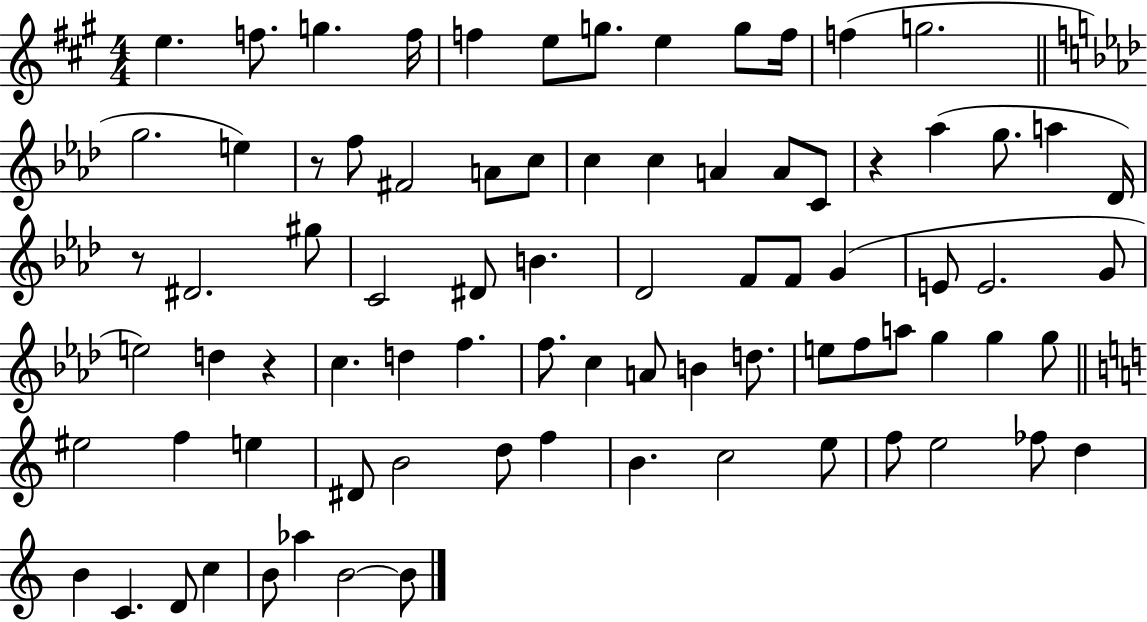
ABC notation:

X:1
T:
M:4/4
L:1/8
K:A
e3 =f3/2 =g3 =f/2 | =f2 e =g3/2 e2 =g =f/2 | (=f2 =g6 ||
K:Fm
g6 =e2) | z f ^F4 =A c | c2 c2 =A2 =A C | z2 (a2 g3/2 =a2 D/2) |
z ^D6 ^g | C4 ^D =B3 | D4 F F (G2 | =E =E6 G |
=e4) =d2 z2 | c3 =d2 f3 | f3/2 c2 =A =B2 =d3/2 | =e f =a g2 g2 g ||
K:Am
^e4 f2 =e2 | ^D B4 =d f2 | B3 c4 e | f e4 _f d2 |
B2 C3 D c2 | B _a2 B4- B |]